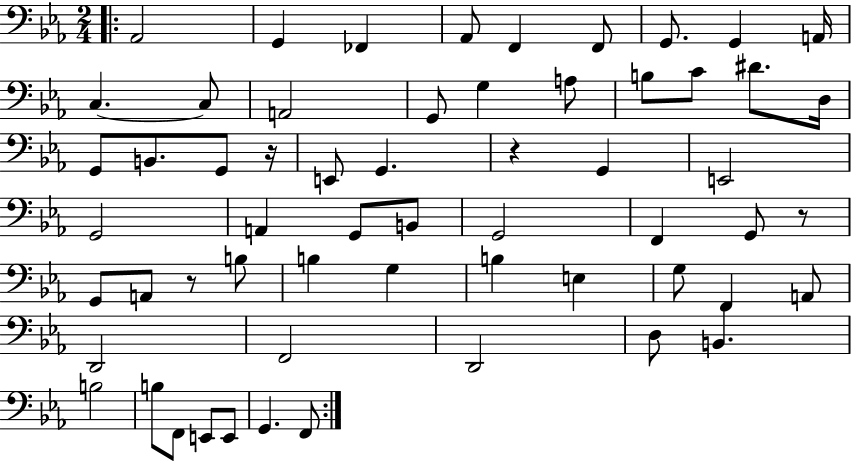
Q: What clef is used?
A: bass